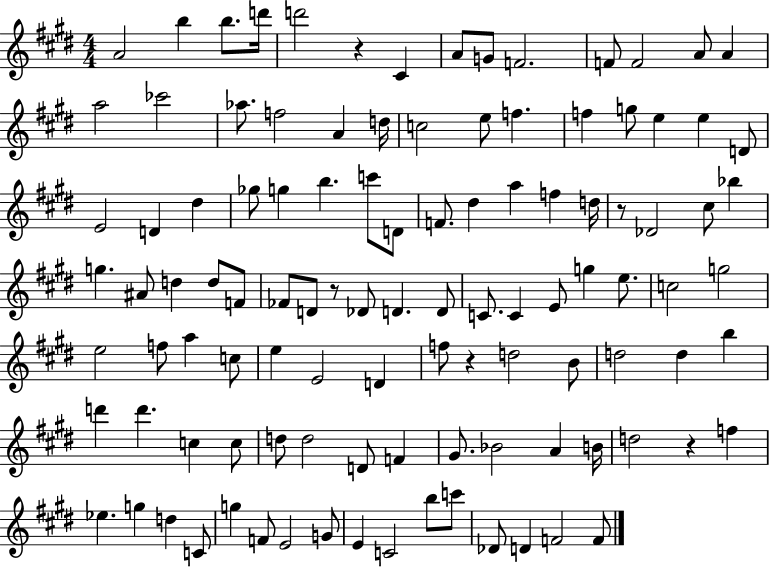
{
  \clef treble
  \numericTimeSignature
  \time 4/4
  \key e \major
  a'2 b''4 b''8. d'''16 | d'''2 r4 cis'4 | a'8 g'8 f'2. | f'8 f'2 a'8 a'4 | \break a''2 ces'''2 | aes''8. f''2 a'4 d''16 | c''2 e''8 f''4. | f''4 g''8 e''4 e''4 d'8 | \break e'2 d'4 dis''4 | ges''8 g''4 b''4. c'''8 d'8 | f'8. dis''4 a''4 f''4 d''16 | r8 des'2 cis''8 bes''4 | \break g''4. ais'8 d''4 d''8 f'8 | fes'8 d'8 r8 des'8 d'4. d'8 | c'8. c'4 e'8 g''4 e''8. | c''2 g''2 | \break e''2 f''8 a''4 c''8 | e''4 e'2 d'4 | f''8 r4 d''2 b'8 | d''2 d''4 b''4 | \break d'''4 d'''4. c''4 c''8 | d''8 d''2 d'8 f'4 | gis'8. bes'2 a'4 b'16 | d''2 r4 f''4 | \break ees''4. g''4 d''4 c'8 | g''4 f'8 e'2 g'8 | e'4 c'2 b''8 c'''8 | des'8 d'4 f'2 f'8 | \break \bar "|."
}